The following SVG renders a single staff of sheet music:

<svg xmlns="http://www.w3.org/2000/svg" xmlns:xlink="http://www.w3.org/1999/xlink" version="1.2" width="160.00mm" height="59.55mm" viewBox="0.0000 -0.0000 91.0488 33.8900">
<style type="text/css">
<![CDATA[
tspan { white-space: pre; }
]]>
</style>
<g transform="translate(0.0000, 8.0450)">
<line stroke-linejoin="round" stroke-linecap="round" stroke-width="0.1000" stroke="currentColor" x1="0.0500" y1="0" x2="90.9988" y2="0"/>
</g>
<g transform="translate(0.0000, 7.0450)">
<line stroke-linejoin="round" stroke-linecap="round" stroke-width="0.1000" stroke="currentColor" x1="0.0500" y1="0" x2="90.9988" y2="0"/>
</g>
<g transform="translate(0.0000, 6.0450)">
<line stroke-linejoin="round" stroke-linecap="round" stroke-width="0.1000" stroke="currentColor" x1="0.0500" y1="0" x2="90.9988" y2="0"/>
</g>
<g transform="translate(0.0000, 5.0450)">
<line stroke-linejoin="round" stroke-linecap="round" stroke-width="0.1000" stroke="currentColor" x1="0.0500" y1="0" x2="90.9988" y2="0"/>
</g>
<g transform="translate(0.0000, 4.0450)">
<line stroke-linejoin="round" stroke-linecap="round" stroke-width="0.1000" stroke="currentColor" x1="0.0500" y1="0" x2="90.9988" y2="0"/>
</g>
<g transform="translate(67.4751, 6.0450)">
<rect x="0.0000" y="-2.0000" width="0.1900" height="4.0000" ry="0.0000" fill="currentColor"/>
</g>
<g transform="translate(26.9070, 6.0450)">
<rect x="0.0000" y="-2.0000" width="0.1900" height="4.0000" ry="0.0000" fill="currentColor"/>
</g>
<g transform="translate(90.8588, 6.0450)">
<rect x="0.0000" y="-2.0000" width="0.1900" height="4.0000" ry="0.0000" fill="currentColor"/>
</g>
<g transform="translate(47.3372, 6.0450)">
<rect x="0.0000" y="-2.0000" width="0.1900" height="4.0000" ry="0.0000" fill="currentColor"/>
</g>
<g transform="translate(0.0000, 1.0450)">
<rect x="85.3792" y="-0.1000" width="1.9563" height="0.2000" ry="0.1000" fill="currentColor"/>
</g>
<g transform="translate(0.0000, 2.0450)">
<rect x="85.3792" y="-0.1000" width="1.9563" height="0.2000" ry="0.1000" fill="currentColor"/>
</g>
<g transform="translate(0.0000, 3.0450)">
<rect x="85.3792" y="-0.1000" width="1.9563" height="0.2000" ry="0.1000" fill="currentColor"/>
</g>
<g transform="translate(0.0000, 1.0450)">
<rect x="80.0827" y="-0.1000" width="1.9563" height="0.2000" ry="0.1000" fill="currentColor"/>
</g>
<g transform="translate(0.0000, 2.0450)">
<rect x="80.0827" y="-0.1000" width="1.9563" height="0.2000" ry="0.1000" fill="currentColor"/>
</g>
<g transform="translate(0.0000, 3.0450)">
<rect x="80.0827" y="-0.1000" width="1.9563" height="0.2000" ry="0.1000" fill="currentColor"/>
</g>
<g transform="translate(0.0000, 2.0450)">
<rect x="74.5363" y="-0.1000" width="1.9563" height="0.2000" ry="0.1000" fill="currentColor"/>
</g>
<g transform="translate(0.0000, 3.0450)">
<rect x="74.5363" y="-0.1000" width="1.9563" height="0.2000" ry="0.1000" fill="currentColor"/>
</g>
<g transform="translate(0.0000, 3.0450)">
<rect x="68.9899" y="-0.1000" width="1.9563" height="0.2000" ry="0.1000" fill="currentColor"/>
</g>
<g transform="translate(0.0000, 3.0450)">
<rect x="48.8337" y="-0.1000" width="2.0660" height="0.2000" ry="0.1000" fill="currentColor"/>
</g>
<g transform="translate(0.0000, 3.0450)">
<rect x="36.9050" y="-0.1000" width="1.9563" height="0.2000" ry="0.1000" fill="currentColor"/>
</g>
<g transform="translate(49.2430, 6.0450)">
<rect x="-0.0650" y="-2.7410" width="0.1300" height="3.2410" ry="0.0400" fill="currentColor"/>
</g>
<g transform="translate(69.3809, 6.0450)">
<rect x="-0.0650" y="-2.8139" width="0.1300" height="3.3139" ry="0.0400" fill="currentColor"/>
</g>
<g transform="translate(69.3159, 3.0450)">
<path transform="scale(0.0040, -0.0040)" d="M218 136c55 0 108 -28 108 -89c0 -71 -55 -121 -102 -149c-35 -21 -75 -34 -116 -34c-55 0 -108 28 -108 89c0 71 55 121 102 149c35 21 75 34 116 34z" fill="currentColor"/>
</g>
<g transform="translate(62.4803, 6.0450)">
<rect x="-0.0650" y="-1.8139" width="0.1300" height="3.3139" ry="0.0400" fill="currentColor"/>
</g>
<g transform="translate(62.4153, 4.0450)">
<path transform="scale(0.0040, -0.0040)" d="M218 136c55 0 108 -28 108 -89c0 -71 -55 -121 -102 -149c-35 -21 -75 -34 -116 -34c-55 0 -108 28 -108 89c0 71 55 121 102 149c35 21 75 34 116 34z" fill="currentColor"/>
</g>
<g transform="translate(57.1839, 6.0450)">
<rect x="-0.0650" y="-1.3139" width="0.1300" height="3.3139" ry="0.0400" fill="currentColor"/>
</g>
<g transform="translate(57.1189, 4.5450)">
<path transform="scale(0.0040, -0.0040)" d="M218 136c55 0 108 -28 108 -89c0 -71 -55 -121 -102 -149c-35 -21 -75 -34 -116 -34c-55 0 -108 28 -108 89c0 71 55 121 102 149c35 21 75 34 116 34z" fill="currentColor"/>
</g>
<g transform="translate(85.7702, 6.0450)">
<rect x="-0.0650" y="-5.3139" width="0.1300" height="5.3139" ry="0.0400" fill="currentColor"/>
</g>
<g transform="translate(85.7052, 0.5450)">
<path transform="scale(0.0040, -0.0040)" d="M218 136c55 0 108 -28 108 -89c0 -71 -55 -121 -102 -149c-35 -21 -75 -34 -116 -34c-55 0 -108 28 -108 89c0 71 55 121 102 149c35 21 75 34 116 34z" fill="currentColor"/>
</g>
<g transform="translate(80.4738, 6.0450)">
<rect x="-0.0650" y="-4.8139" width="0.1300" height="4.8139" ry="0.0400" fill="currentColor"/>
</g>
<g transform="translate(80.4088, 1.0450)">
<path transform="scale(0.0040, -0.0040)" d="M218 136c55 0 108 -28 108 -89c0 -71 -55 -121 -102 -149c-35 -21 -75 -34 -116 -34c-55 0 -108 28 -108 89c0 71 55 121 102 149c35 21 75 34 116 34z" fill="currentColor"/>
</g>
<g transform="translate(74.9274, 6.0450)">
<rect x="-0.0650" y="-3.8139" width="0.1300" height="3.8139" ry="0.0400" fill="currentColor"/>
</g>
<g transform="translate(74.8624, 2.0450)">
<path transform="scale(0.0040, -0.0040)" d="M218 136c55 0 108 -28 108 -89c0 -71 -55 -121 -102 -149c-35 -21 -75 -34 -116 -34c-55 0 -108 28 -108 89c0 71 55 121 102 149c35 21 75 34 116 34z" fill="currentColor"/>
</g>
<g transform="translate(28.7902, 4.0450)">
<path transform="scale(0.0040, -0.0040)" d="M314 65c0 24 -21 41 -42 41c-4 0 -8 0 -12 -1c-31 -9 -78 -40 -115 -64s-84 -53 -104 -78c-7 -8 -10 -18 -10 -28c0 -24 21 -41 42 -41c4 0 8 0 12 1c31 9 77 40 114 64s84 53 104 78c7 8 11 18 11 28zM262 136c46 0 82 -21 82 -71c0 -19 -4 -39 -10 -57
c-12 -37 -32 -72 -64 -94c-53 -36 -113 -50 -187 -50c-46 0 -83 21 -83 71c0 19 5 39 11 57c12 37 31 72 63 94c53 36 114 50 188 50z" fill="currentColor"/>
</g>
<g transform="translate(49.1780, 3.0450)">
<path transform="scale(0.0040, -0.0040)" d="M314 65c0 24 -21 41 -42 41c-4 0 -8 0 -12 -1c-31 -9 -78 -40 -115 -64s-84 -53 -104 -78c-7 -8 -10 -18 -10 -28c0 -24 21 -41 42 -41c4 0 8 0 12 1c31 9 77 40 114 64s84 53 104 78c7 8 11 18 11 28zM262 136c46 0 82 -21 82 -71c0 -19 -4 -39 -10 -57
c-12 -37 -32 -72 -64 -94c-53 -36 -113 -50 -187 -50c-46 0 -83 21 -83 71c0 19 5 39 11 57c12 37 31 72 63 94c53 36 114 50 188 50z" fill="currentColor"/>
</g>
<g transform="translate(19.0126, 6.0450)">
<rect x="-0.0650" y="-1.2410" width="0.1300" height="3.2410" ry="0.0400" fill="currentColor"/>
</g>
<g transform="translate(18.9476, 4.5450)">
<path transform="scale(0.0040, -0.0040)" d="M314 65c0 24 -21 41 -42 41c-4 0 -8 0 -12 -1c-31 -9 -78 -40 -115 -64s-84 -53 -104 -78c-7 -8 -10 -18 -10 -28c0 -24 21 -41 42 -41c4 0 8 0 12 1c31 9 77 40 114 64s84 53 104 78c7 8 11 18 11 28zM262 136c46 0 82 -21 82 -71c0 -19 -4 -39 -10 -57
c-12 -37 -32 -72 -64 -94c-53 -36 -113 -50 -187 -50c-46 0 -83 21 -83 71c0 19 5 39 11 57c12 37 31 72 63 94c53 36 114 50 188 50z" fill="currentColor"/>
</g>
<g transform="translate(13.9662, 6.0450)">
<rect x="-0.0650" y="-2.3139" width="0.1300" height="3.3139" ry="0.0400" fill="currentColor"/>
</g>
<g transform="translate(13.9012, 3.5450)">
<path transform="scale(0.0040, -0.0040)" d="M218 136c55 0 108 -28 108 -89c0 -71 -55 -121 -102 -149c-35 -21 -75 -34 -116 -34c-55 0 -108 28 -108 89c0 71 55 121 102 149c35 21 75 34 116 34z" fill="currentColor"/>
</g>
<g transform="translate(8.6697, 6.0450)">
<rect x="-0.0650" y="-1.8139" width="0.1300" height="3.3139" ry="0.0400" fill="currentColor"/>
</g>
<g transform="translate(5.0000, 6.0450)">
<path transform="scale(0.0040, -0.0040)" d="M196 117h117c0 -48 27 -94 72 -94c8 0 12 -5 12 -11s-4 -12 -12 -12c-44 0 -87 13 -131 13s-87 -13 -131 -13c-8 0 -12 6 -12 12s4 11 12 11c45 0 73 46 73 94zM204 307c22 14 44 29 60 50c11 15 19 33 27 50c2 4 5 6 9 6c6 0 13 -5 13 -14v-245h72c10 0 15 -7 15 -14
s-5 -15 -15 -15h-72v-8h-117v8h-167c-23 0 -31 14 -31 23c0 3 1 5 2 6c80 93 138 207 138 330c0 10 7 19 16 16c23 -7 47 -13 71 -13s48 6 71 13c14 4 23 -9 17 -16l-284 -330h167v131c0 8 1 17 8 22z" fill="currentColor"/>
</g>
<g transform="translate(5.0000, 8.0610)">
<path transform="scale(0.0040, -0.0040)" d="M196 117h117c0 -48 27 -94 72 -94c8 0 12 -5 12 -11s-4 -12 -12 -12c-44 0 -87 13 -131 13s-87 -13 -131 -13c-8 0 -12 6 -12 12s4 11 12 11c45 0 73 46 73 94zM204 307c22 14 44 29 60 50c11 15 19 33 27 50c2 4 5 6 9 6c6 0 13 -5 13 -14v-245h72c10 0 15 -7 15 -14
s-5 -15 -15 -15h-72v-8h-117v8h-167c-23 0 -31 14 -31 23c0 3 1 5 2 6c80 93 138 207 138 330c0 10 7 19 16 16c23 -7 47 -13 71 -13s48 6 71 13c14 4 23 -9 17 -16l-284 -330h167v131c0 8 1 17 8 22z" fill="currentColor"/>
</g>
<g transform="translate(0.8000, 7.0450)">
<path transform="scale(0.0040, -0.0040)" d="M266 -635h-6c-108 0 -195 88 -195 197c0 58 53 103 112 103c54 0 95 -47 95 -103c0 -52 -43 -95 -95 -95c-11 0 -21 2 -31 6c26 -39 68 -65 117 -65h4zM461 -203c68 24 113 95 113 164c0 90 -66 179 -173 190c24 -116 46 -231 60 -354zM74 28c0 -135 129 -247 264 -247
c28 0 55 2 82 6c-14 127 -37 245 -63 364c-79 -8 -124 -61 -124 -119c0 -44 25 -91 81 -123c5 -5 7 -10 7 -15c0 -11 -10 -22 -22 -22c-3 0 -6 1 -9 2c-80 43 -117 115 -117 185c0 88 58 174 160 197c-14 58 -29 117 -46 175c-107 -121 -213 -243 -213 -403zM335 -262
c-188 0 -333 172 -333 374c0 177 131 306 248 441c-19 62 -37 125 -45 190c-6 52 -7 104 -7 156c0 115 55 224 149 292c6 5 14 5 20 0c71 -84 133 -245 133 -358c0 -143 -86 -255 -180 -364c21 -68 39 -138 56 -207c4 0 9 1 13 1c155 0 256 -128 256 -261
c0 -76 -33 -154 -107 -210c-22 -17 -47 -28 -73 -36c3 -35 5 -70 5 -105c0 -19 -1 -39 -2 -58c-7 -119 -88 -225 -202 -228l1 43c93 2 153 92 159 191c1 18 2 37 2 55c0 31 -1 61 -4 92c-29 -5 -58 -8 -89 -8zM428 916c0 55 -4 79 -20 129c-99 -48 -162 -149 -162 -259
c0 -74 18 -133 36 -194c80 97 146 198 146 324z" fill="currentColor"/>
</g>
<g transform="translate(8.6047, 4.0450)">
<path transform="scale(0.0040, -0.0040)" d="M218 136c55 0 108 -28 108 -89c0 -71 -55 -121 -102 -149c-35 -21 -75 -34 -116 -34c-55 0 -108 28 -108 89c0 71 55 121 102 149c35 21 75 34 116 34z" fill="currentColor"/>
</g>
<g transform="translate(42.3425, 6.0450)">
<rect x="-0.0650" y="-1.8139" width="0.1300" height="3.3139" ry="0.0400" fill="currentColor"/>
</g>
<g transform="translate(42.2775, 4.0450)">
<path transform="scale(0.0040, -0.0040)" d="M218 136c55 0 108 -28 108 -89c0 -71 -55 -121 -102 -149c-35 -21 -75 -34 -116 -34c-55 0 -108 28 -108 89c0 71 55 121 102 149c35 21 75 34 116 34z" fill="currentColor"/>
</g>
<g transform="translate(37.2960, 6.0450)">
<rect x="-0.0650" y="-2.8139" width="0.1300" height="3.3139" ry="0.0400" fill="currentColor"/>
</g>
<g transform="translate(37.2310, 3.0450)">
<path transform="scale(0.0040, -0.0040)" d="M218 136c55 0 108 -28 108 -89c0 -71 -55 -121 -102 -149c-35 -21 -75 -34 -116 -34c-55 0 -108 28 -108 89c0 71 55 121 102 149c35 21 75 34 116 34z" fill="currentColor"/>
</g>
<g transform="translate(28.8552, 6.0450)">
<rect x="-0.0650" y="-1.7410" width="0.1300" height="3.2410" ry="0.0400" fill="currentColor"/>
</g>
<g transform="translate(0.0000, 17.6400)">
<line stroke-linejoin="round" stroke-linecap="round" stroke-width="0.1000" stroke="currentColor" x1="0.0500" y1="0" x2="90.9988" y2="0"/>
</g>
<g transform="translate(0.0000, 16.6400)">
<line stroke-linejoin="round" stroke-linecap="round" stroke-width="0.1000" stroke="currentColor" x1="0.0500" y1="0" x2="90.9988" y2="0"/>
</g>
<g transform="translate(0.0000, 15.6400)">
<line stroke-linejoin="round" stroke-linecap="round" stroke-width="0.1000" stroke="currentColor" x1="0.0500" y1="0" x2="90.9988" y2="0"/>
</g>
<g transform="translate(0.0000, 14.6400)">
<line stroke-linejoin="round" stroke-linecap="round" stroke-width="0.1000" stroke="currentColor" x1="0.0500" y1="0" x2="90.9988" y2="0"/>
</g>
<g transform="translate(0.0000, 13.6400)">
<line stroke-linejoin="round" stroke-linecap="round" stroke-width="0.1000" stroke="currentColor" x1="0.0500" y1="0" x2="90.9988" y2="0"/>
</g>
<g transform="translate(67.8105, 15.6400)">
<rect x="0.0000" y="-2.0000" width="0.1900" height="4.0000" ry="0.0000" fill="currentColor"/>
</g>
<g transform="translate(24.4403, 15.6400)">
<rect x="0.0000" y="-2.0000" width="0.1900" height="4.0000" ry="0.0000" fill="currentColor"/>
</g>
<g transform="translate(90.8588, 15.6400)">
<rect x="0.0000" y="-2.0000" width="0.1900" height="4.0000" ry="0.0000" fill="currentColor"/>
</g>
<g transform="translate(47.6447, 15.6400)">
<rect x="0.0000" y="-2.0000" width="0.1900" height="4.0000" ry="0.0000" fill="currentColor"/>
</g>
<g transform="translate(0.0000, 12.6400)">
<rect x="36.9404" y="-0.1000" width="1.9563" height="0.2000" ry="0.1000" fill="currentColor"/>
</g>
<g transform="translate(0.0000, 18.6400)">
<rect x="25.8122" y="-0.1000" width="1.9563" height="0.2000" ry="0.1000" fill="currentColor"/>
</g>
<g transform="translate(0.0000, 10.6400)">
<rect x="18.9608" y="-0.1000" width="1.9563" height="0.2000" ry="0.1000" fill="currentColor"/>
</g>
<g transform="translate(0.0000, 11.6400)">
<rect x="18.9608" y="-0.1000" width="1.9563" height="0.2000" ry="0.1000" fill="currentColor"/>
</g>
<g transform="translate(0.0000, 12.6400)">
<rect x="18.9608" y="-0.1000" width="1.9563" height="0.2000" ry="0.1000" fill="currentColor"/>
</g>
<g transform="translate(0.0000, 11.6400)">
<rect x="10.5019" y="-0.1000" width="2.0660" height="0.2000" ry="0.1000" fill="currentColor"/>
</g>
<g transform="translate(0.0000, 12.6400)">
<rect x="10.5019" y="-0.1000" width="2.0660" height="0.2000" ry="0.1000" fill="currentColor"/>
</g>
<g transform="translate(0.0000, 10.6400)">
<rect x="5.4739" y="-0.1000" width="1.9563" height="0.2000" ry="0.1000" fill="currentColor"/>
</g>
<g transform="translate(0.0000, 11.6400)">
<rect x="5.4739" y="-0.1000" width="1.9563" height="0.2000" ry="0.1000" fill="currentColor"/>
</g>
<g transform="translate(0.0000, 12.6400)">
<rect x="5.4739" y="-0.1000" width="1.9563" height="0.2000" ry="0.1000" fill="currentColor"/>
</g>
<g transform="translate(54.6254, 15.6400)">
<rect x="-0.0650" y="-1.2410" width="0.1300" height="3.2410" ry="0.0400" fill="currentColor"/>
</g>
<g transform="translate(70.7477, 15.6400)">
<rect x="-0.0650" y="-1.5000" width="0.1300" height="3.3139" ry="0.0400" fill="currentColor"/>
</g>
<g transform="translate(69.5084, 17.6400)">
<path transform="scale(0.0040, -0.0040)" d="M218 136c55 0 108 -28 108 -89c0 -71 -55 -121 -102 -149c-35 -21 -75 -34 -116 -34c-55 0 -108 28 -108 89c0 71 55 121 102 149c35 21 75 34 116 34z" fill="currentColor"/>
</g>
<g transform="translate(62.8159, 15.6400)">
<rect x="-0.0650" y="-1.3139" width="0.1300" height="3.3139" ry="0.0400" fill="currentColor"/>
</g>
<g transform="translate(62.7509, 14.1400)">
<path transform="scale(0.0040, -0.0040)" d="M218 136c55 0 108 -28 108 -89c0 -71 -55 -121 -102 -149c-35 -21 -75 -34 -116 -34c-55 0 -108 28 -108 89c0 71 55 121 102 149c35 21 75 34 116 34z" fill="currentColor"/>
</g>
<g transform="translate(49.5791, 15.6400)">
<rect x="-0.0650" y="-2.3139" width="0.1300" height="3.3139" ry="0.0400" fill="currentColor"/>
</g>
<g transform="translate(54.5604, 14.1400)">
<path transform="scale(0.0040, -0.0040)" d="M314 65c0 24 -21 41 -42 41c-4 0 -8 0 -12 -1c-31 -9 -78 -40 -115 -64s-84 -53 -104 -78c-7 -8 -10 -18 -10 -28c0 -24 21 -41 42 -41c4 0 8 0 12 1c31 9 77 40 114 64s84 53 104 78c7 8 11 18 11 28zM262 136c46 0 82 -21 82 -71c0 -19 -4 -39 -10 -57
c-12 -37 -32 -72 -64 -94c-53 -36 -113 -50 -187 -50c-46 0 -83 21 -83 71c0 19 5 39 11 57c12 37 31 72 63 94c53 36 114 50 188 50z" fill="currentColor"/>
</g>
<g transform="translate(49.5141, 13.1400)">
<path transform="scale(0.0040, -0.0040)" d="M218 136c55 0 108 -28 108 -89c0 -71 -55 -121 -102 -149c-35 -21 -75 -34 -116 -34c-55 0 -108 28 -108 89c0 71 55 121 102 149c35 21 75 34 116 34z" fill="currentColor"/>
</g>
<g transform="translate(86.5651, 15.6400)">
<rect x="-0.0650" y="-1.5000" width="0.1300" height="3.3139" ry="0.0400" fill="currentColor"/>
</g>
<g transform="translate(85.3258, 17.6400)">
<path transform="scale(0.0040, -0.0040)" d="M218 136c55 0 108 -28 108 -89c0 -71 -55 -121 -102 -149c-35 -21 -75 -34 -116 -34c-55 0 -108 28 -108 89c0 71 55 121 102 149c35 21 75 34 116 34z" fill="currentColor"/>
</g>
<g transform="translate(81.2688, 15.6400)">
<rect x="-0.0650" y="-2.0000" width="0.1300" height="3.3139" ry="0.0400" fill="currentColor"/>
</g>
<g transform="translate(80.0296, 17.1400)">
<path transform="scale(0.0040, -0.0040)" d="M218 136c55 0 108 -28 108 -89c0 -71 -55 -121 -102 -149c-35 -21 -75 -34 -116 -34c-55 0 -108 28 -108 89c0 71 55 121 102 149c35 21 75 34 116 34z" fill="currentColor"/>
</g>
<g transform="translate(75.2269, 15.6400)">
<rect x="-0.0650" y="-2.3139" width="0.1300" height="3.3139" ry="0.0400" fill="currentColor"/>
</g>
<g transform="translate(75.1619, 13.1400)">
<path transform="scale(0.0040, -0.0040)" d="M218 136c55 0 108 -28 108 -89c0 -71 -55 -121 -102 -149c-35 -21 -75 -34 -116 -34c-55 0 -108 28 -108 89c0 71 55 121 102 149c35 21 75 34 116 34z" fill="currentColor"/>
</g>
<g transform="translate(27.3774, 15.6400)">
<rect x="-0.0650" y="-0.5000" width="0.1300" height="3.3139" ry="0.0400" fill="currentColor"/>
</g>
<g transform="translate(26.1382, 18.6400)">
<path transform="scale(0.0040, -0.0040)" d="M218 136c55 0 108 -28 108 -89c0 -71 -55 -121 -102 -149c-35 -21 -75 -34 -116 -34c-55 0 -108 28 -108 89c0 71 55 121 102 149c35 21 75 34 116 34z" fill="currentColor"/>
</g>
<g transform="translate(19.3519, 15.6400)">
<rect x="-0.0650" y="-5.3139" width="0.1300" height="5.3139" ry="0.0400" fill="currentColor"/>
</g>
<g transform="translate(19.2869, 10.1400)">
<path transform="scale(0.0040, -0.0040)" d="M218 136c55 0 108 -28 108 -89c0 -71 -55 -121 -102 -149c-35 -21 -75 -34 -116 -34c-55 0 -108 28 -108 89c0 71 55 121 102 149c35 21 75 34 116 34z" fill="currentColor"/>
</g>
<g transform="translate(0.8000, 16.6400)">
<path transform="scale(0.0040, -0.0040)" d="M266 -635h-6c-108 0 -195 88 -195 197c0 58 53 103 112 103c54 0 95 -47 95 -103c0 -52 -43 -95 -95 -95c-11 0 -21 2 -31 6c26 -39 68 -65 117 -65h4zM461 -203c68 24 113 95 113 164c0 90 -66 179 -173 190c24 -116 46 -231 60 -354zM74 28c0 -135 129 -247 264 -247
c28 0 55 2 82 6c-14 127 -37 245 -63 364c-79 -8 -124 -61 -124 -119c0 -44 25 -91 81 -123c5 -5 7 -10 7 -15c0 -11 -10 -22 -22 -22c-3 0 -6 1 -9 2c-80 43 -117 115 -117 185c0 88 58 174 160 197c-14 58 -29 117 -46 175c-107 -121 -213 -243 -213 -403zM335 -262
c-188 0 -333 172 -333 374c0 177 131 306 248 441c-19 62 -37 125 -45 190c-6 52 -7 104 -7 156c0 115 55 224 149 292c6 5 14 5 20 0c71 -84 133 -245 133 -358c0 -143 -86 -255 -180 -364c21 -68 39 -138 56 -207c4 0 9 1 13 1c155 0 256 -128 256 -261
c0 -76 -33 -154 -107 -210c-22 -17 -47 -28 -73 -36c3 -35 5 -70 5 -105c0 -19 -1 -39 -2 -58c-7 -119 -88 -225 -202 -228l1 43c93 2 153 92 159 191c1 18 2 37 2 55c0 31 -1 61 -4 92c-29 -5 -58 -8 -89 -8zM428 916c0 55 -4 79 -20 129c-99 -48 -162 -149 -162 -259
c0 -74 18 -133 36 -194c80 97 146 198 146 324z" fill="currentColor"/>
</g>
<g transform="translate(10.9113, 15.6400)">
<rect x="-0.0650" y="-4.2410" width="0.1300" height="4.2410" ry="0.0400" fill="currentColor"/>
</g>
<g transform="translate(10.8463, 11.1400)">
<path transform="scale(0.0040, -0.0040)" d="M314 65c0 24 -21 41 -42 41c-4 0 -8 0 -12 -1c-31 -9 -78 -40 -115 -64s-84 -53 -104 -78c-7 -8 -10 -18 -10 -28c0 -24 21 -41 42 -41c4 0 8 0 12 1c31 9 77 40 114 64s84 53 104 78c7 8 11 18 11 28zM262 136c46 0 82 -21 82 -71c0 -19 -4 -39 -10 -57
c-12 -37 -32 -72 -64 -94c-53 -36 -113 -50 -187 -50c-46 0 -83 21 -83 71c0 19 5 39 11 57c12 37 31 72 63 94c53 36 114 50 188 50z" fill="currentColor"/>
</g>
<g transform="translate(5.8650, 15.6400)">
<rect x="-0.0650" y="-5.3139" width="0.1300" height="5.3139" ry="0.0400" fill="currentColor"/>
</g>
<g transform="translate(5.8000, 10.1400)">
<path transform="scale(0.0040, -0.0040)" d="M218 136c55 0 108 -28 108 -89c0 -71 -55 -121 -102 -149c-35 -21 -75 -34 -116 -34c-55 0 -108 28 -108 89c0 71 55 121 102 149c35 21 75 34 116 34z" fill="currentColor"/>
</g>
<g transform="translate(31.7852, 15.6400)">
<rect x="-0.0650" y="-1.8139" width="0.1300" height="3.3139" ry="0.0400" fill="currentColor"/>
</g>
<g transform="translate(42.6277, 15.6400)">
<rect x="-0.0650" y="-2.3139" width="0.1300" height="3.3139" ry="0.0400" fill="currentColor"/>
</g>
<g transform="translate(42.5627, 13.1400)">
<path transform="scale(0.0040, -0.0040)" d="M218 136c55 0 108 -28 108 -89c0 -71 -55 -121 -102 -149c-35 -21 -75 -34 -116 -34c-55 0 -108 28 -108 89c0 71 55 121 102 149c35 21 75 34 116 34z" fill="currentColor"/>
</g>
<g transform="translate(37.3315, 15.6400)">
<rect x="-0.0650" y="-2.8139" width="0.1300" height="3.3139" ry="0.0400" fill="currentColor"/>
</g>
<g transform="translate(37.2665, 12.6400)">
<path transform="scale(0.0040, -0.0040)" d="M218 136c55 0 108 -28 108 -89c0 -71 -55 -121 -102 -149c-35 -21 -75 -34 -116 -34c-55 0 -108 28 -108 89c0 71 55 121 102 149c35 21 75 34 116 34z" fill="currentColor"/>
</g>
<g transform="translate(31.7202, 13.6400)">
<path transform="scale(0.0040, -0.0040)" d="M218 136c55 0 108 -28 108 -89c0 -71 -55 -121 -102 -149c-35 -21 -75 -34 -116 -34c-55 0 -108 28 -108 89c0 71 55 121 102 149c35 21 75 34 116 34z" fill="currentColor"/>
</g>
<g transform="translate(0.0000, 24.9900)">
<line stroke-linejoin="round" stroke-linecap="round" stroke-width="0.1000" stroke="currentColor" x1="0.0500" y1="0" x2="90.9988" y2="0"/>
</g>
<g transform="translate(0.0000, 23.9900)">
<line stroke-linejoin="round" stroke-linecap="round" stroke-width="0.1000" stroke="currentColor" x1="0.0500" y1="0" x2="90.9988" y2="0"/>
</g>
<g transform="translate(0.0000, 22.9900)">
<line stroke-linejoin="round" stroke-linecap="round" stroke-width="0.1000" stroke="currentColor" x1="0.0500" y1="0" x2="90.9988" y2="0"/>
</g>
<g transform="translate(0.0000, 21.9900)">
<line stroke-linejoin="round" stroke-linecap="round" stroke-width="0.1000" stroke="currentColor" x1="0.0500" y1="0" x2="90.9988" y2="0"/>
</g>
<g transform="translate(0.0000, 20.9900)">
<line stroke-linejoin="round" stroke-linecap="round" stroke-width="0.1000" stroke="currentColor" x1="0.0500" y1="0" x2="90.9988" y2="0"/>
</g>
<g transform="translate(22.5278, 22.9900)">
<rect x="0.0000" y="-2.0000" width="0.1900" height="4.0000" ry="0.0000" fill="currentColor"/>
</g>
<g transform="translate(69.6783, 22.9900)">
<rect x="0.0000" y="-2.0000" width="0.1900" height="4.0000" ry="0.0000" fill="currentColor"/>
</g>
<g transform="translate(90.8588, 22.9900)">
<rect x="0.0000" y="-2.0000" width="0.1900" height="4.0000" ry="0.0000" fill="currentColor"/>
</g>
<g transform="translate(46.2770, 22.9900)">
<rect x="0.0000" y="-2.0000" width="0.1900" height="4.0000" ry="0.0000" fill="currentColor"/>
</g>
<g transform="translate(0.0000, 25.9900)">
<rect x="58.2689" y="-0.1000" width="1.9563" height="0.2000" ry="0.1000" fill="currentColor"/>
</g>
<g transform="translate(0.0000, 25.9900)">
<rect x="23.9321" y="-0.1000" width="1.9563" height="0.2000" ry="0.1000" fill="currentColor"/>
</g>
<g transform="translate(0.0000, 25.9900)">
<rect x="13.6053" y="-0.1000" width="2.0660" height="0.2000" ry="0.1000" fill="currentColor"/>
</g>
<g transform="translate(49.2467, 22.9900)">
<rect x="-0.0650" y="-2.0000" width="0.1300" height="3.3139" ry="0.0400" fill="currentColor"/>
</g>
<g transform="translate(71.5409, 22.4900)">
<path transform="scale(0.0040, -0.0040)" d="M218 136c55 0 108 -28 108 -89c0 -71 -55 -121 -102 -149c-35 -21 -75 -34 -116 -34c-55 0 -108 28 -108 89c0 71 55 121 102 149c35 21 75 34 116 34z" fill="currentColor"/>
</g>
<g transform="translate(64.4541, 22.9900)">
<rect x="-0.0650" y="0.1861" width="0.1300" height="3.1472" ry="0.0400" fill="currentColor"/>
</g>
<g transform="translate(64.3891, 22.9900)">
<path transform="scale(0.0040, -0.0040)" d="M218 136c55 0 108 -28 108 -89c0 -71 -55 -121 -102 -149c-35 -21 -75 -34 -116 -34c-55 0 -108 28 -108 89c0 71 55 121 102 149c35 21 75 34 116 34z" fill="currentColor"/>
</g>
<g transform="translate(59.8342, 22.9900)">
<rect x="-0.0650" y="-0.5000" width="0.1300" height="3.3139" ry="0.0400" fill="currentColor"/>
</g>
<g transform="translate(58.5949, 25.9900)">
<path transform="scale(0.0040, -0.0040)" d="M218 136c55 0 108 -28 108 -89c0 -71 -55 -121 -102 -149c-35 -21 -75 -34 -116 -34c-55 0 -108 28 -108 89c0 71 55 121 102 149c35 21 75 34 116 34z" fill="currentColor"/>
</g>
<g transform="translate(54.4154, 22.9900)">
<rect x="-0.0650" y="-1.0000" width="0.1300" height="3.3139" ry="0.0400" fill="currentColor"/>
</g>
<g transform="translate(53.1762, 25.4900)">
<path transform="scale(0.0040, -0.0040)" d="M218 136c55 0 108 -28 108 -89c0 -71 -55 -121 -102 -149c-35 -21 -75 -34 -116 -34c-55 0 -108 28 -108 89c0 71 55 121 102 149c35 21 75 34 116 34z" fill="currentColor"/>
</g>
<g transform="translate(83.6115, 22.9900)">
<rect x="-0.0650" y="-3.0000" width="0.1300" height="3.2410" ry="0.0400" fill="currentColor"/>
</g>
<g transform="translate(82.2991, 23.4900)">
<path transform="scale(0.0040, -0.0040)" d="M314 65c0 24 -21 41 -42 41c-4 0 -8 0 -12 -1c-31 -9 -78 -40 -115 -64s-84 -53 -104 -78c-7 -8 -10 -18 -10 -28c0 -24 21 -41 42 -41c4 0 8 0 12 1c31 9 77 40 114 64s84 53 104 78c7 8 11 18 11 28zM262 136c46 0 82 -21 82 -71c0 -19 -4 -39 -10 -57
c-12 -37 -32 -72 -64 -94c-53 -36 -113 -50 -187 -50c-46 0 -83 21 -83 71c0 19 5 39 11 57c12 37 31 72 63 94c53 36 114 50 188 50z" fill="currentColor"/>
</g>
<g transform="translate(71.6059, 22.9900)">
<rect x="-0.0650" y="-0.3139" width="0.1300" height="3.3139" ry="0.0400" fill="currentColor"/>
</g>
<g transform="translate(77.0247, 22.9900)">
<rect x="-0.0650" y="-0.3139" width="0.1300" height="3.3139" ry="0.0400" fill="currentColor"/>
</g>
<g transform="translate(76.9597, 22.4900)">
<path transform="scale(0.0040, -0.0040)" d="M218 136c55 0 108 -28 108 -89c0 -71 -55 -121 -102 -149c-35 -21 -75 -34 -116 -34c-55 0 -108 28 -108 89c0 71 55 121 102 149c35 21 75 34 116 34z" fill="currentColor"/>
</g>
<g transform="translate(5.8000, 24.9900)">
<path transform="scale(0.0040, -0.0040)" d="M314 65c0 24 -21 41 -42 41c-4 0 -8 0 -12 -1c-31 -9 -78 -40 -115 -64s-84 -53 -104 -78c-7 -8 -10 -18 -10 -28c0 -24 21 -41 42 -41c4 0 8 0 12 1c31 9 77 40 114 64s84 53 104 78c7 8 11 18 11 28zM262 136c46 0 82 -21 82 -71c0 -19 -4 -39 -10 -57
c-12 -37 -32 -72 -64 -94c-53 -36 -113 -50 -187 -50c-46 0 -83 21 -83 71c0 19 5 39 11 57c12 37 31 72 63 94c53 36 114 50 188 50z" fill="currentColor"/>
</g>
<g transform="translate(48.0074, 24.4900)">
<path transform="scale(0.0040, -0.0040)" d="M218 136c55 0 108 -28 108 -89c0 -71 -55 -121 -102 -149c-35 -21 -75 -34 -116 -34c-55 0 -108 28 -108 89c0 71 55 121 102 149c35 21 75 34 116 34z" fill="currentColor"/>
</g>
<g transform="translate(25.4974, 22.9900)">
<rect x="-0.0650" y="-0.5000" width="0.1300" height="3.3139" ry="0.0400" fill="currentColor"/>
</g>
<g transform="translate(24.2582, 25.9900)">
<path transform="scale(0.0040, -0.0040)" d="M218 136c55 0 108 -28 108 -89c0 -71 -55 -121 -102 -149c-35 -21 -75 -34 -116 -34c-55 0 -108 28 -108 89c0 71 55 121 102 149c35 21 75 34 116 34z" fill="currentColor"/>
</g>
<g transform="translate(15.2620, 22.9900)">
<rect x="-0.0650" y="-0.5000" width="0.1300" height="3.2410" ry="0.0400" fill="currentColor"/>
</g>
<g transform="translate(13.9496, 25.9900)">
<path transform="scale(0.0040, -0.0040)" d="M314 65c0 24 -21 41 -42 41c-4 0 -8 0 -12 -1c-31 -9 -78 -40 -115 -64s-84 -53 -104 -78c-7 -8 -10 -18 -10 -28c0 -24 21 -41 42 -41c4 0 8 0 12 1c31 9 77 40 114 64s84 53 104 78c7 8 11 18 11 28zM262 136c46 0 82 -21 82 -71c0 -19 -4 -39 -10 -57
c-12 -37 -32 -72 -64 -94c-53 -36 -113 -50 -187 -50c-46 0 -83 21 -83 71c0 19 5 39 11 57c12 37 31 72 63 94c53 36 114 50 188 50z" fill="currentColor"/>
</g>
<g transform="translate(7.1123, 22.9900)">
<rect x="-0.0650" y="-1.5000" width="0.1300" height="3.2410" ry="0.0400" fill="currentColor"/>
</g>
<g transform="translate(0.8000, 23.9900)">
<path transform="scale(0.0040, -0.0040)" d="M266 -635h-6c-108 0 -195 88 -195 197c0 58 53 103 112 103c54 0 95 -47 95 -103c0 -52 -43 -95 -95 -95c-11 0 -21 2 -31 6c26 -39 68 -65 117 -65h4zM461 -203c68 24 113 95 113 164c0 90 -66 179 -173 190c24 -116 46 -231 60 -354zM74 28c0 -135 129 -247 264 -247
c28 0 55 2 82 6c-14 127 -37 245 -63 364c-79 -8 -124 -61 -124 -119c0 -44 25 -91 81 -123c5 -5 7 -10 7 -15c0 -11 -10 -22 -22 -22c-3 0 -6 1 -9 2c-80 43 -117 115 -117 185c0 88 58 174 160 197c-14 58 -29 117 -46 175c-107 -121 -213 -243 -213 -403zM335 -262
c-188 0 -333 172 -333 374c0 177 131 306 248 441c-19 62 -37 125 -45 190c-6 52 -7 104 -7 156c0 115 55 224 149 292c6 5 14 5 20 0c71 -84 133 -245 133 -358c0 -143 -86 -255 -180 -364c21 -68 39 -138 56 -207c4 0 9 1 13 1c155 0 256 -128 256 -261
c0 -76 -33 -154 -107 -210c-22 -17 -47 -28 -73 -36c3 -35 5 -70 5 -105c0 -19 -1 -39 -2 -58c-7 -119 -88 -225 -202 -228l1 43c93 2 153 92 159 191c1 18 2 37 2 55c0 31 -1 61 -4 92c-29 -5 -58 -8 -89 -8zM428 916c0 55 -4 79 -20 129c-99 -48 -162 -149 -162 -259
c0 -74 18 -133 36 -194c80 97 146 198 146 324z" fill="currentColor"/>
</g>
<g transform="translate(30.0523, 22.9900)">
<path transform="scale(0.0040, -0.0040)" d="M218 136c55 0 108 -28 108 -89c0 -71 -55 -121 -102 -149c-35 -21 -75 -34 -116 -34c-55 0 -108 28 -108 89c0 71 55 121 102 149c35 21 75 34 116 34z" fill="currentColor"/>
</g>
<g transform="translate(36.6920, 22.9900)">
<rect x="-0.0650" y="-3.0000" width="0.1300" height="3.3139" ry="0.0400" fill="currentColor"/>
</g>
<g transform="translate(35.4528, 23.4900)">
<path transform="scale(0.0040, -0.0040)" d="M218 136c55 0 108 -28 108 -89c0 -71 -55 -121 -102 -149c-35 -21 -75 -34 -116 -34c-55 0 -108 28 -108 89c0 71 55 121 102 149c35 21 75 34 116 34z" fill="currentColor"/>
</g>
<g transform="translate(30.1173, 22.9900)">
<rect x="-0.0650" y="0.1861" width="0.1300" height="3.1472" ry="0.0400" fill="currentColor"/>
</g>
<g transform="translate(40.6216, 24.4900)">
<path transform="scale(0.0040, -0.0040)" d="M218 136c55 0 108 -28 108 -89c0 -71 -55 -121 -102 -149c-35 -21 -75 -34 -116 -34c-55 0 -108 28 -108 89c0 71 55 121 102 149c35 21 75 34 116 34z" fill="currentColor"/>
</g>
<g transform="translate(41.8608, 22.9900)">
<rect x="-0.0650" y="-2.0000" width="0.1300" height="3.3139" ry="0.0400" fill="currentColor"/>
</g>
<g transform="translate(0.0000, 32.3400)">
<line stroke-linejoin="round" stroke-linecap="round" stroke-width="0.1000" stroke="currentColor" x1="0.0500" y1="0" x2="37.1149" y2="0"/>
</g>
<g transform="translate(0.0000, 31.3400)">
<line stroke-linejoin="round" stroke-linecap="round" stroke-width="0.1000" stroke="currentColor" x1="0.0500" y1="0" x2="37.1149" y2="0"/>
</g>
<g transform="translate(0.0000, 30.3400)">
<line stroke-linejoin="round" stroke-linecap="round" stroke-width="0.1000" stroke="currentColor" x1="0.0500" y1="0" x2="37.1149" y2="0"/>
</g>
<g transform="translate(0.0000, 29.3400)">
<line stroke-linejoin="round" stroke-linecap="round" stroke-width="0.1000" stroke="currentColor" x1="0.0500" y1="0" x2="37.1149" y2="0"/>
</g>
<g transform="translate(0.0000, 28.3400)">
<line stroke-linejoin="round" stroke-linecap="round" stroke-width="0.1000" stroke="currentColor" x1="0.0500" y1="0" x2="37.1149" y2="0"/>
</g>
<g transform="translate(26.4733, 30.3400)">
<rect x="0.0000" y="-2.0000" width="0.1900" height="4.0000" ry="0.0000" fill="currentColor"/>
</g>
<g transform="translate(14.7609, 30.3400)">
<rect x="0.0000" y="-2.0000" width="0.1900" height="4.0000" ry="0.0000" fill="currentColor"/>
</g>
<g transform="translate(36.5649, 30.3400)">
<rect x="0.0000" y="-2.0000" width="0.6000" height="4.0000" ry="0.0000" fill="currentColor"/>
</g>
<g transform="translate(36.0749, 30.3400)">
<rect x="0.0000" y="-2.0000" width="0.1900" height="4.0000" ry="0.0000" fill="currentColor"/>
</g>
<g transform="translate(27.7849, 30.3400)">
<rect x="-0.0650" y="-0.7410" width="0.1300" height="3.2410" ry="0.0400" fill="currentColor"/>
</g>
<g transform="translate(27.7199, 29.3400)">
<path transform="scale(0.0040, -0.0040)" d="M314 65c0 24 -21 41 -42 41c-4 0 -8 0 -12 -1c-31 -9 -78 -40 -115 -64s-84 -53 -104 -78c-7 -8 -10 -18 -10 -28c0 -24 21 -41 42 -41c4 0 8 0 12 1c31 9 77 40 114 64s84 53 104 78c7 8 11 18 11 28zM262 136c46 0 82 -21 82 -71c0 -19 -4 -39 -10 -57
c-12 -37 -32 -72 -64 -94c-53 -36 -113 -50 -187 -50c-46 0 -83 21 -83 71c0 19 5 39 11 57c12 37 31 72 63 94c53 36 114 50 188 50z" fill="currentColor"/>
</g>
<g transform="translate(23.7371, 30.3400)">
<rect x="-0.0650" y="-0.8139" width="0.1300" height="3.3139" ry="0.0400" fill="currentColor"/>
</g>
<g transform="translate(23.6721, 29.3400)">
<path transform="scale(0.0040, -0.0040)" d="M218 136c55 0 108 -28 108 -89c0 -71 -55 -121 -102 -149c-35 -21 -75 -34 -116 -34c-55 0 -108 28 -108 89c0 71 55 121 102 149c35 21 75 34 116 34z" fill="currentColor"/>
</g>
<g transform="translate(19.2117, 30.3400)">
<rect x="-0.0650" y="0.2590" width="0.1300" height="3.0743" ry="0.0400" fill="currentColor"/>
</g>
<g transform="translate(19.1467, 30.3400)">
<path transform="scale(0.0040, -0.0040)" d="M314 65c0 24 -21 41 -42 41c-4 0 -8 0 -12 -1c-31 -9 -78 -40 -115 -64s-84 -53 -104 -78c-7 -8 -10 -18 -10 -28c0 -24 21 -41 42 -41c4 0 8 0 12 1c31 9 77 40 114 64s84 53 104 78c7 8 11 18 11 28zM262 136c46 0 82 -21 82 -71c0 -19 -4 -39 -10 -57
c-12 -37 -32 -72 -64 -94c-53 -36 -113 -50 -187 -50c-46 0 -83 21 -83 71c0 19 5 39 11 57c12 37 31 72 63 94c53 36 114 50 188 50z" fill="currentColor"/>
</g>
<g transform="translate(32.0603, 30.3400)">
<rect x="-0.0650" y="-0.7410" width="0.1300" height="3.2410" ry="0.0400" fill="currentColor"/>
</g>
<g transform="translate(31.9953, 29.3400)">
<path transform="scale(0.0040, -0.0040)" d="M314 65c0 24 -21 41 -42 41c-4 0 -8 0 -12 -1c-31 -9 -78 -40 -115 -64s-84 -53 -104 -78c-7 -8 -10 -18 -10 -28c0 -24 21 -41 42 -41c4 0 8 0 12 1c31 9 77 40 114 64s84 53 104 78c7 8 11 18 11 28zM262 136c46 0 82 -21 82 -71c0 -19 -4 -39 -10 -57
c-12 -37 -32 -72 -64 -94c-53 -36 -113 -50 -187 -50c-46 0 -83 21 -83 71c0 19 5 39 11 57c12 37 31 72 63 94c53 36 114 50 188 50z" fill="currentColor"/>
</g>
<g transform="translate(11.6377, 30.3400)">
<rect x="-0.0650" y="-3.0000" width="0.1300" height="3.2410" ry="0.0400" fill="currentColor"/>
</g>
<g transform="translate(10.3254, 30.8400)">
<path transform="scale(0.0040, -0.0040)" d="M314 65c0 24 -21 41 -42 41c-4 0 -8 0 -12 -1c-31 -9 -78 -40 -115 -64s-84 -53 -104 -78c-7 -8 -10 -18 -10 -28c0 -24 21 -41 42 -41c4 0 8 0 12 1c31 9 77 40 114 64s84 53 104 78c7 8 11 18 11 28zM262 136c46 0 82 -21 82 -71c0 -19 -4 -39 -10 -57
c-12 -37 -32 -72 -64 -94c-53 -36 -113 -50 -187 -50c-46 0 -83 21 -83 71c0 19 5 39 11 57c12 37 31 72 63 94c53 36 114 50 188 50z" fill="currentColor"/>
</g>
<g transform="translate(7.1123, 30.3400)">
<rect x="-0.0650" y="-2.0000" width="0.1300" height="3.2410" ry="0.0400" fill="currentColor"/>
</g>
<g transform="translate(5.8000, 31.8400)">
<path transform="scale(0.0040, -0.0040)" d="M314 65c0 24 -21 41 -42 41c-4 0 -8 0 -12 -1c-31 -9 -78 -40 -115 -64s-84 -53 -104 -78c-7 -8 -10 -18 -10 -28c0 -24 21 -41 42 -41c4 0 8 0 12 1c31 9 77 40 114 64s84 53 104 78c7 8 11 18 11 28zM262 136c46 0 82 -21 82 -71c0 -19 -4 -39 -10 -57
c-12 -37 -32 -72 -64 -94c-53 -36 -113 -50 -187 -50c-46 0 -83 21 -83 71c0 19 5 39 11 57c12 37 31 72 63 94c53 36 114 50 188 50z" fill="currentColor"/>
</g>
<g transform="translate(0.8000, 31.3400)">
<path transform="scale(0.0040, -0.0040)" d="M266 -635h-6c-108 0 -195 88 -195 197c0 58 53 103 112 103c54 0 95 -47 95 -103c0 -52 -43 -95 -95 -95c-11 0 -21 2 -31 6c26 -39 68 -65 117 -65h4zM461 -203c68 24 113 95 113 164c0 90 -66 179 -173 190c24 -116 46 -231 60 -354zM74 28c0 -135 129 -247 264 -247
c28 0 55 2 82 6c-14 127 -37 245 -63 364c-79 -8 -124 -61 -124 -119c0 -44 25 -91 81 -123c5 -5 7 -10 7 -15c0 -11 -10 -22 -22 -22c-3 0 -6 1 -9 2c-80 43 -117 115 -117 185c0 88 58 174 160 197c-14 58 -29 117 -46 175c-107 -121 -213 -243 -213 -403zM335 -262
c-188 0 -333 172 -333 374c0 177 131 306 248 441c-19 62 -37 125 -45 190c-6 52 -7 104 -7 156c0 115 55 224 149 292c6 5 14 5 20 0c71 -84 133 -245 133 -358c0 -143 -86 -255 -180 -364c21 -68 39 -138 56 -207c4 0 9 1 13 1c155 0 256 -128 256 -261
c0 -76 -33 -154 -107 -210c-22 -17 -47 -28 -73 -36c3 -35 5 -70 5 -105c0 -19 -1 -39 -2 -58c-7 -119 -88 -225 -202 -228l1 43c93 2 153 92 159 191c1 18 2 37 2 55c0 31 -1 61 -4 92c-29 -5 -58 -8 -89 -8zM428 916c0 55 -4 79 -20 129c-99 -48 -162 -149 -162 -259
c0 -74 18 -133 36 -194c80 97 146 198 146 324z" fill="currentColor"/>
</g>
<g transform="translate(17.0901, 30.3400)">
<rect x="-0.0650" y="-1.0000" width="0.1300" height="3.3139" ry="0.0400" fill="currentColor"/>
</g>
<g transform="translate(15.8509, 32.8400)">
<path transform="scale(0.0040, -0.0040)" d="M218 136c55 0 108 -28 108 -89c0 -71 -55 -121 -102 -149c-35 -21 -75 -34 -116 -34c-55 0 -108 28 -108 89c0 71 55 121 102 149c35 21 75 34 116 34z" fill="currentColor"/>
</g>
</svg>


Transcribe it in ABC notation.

X:1
T:
M:4/4
L:1/8
K:C
f2 g2 e4 | f4 a2 f2 | a4 e2 f2 | a2 c'2 e'2 f'2 |
f'2 d'4 f'2 | C2 f2 a2 g2 | g2 e4 e2 | E2 g2 F2 E2 |
E4 C4 | C2 B2 A2 F2 | F2 D2 C2 B2 | c2 c2 A4 |
F4 A4 | D2 B4 d2 | d4 d4 |]